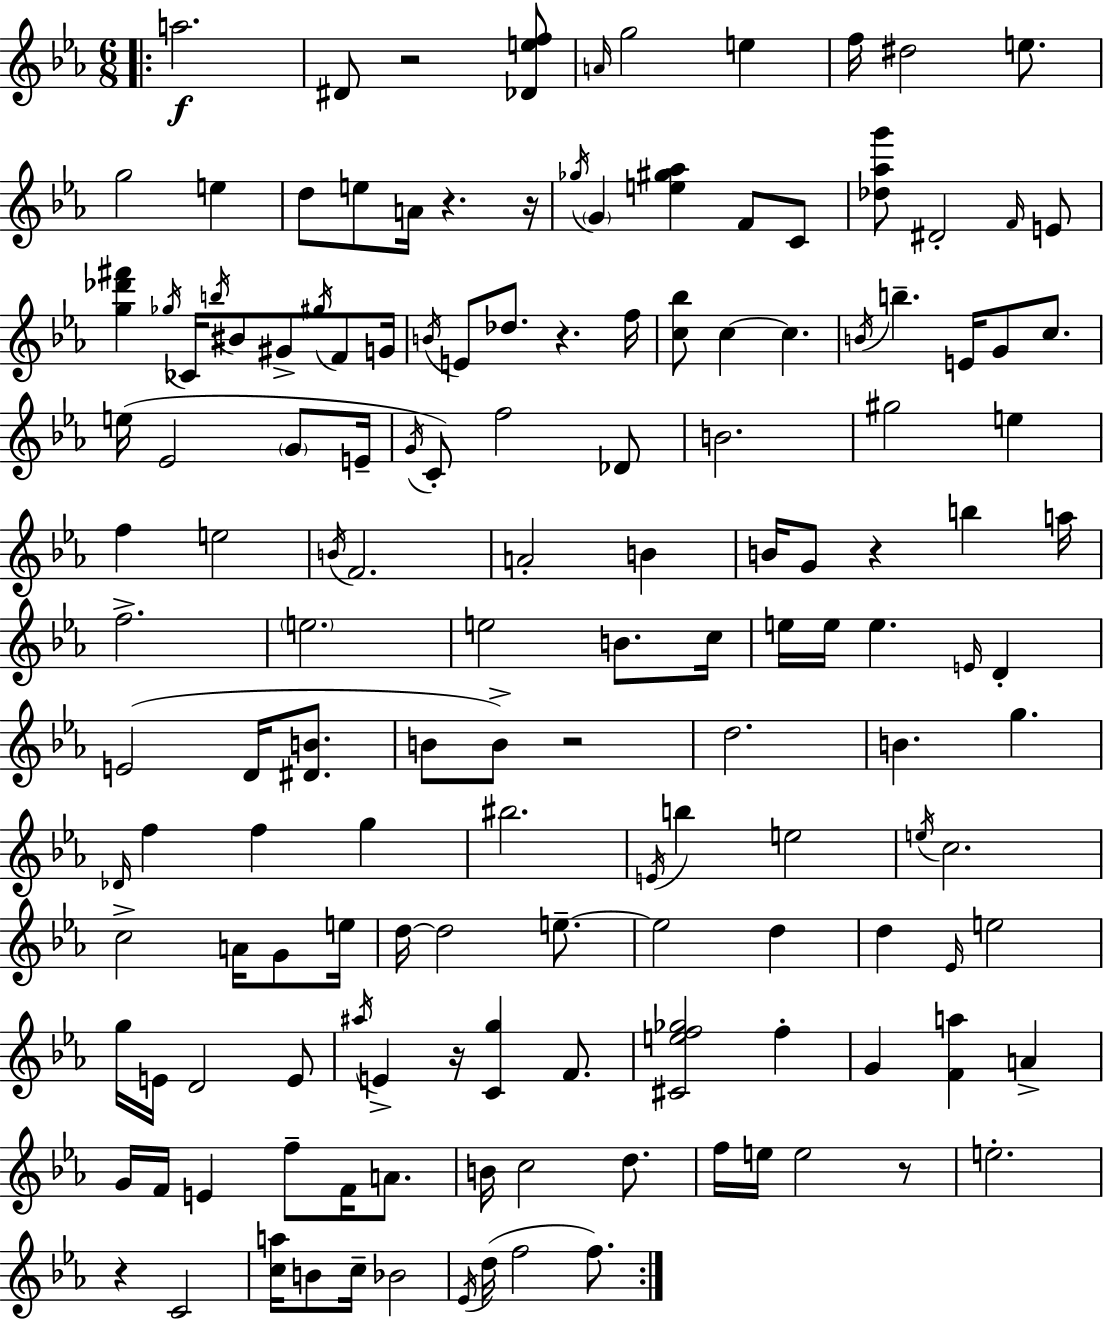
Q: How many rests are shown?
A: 9